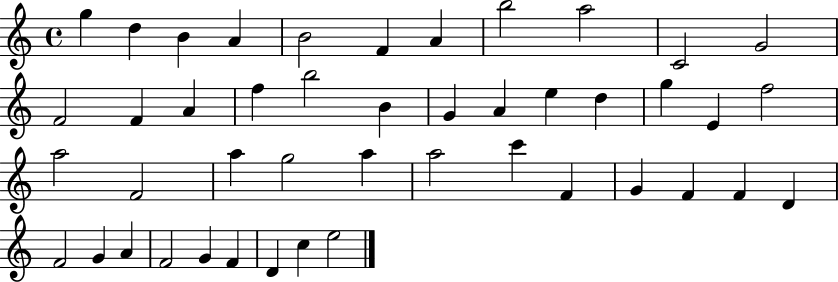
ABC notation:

X:1
T:
M:C
L:1/8
K:C
g2 d2 B2 A2 | B4 F2 A2 | b4 a4 | C4 G4 |
F4 F2 A2 | f2 b4 B2 | G2 A2 e2 d2 | g2 E2 f4 |
a4 F4 | a2 g4 a2 | a4 c'2 F2 | G2 F2 F2 D2 |
F4 G2 A2 | F4 G2 F2 | D2 c2 e4 |]